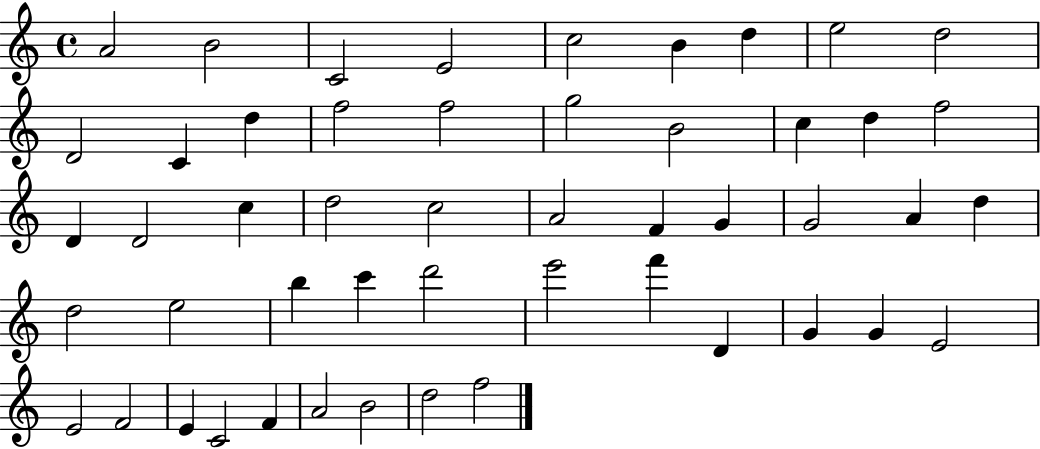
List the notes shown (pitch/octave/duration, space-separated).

A4/h B4/h C4/h E4/h C5/h B4/q D5/q E5/h D5/h D4/h C4/q D5/q F5/h F5/h G5/h B4/h C5/q D5/q F5/h D4/q D4/h C5/q D5/h C5/h A4/h F4/q G4/q G4/h A4/q D5/q D5/h E5/h B5/q C6/q D6/h E6/h F6/q D4/q G4/q G4/q E4/h E4/h F4/h E4/q C4/h F4/q A4/h B4/h D5/h F5/h